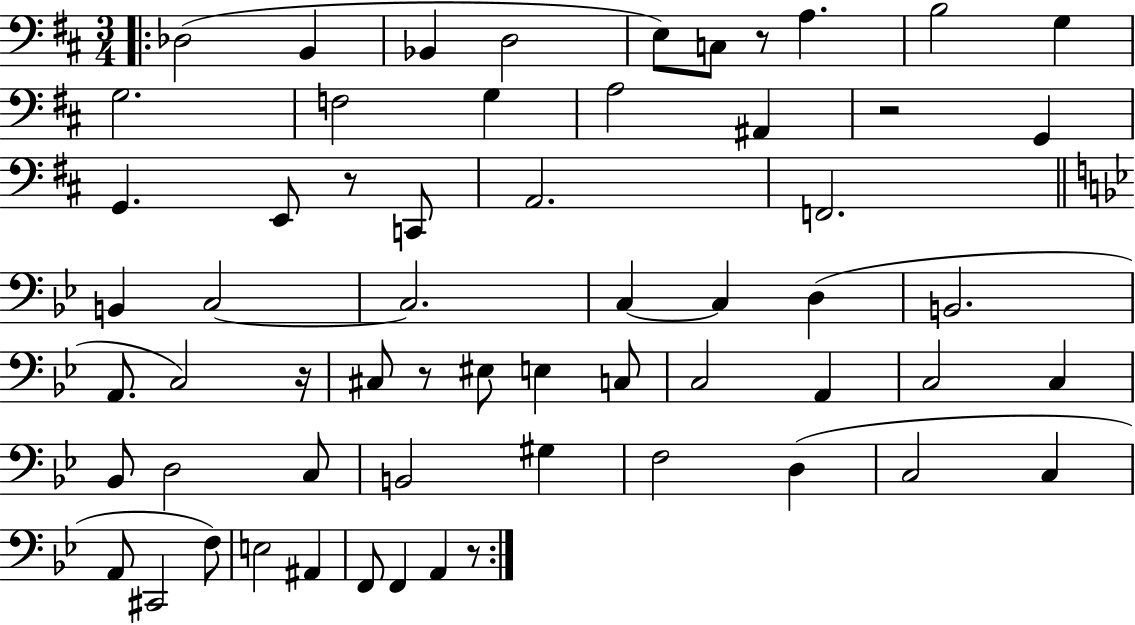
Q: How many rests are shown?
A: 6